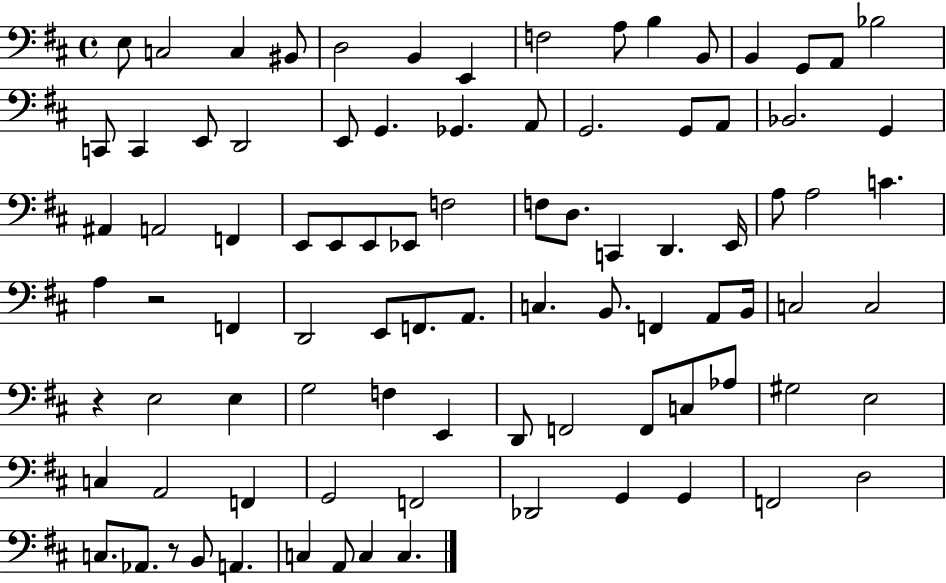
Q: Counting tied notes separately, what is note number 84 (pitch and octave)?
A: C3